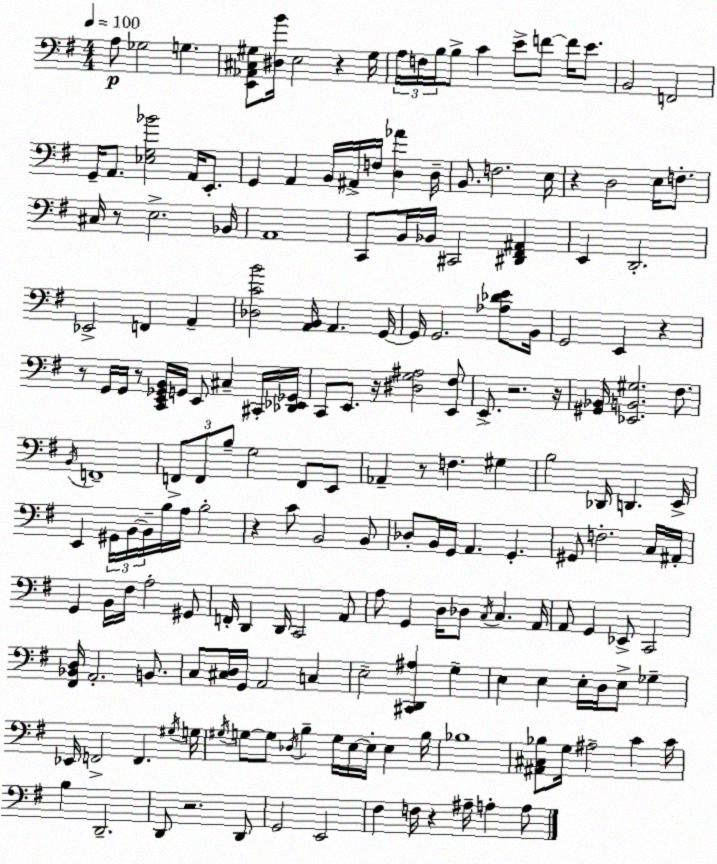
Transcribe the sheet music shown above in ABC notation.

X:1
T:
M:4/4
L:1/8
Q:1/4=100
K:Em clef=bass
!p!A, _G,4 =G,3 | [E,,_A,,^C,^G,] [^D,B]/2 E,4 z2 ^G,/2 | (3A,/2 =F,/2 B,/2 !accent!B, C2 !accent!E =F- =F/2 E3/2 | B,,4 =F,,4 |
!tenuto!G,,/2 A,,3/2 [_E,G,_B]4 A,,/2 .=E,,3/2 | G,,2 A,,2 B,,/2 !accent!^A,,/2 =F,/2 [D,_A]2 !tenuto!D,/2 | B,,3/2 =F,6 E,/2 | z2 D,4 E,/2 .=F,3/2 |
^C,/2 z !accent!E,6 _B,,/2 | A,,8 | C,, B,,/2 _B,,/2 ^C,,4 [^D,,F,,^A,,]2 | E,,2 .D,,6 |
!accent!_E,,4 =F,,2 !tenuto!A,,2 | [_D,CB]4 [A,,B,,]/2 A,,3 G,,/2- | G,,/2 G,,6 [_A,_DE] B,,/2 | G,,4 E,,2 z2 |
z G,,/2 G,,/2 z [C,,E,,_G,,B,,]/2 =G,,/2 E,, !tenuto!^C,2 .^C,,/2 [_D,,_E,,_G,,]/2 | C,, E,,3/2 z/2 [^D,G,^A,]4 [E,,F,] | !accent!E,,3/2 z6 z/2 | [^G,,_B,,]/2 [_E,,=B,,^G,]6 F,3/2 |
{/B,,/2} !tenuto!=F,,8 | (3!accent!=F,, =F,, !tenuto!B, G,4 =F,, E,, | !tenuto!_A,,2 z =F,3 ^G,2 | B,4 _D,,/2 =D,,3 !accent!E,,/2 |
E,,2 (3^G,,/2 B,,/2- !tenuto!B,,/2 B,/2 A,/2 .B,4 | z2 C B,,4 B,, | ._D, B,,/2 G,,/2 A,,3 .G,,3 | ^G,, .=F,6 C,/2 .^A,,/2 |
G,,2 B,,/2 F,/2 .A,4 ^G,, | .=F,,/2 D,,2 D,,/2 C,,4 A,, | A, G,,2 D,/2 _D, {/C,/2} C,3 A,,/2 | A,, G,,2 !accent!_E,, C,,4 |
[F,,_B,,D,]/2 .A,,6 =B,,3/2 | C, [^C,D,]/2 G,,/2 A,,4 =C,2 | !tenuto!E,4 [^C,,D,,^A,]2 !tenuto!G,2 | E,2 E,2 .E,/2 D,/2 !accent!E, !tenuto!_G,2 |
_E,,/2 !accent!=F,,4 =F,,3 {/^G,/2} =G,/2 | {/^G,/2} =G,- =G, {/_D,/2} !tenuto!B,2 =G,/2 E,/2- .E,/2 E,2 B,/2 | _B,8 | [^A,,^C,_B,] G,/2 !tenuto!^A,4 =C2 =C/2 |
B,2 !tenuto!D,,6 | D,, z6 D,, | G,,4 E,,4 | F,2 =F,/2 z2 !tenuto!^A,/2 .=A,2 =A, |]